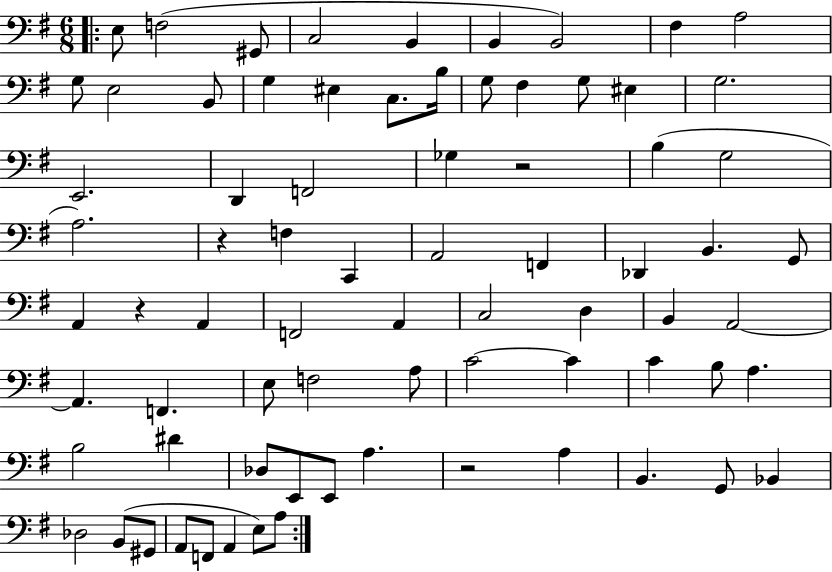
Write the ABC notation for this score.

X:1
T:
M:6/8
L:1/8
K:G clef=bass
|: E, (=F,4 ^G,, | C,4 B,,2 | B,,2 B,,4) | F,2 A,4 |
G, E,4 B,, | G,2 ^E,2 C,3/2 B,/2 | G, F,2 G, ^E,2 | G,6 |
E,,6 | D,,2 =F,,4 | _G,2 z4 | (B,2 G,4 |
A,6) | z2 =F,2 C,,2 | A,,4 =F,,2 | _D,,2 B,,3 G,, |
A,,2 z2 A,,2 | =F,,4 A,,2 | C,4 D,2 | B,,2 A,,4- |
A,,3 =F,,3 | E, =F,4 A, | C4- C2 | C2 B, A,3 |
B,4 ^D2 | _D, E,, E,, A,3 | z4 A,2 | B,,3 G,, _B,,2 |
_D,4 (B,, ^G,, | A,, =F,, A,,2 E,) A, :|